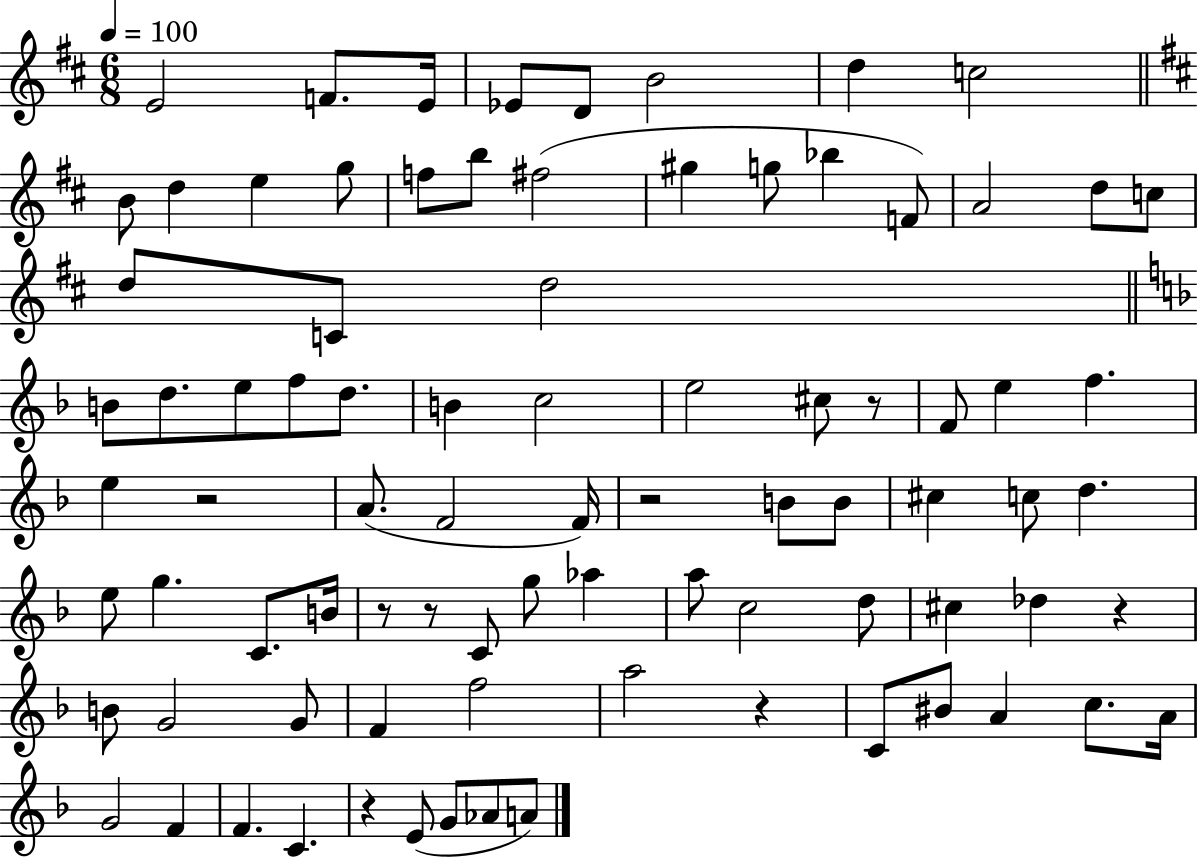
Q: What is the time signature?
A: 6/8